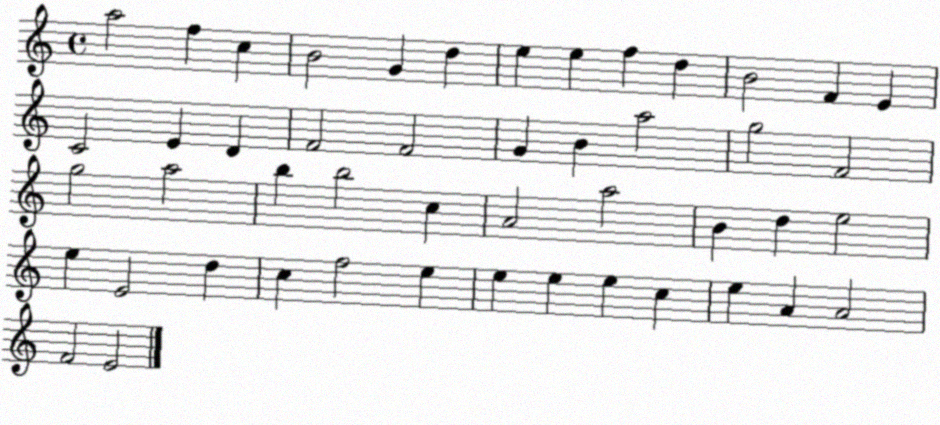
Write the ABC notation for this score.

X:1
T:
M:C
L:1/8
K:C
a4 f2 c2 | B4 G2 d2 | e2 e2 f2 d2 | B4 F2 E2 |
C4 E2 D2 | F4 F4 | G2 B2 a4 | g4 F4 |
g4 a4 | b2 b4 c2 | A4 a4 | B2 d2 e4 |
e2 E4 d2 | c2 f4 e2 | e2 e2 e2 c2 | e2 A2 A4 |
F4 E4 |]